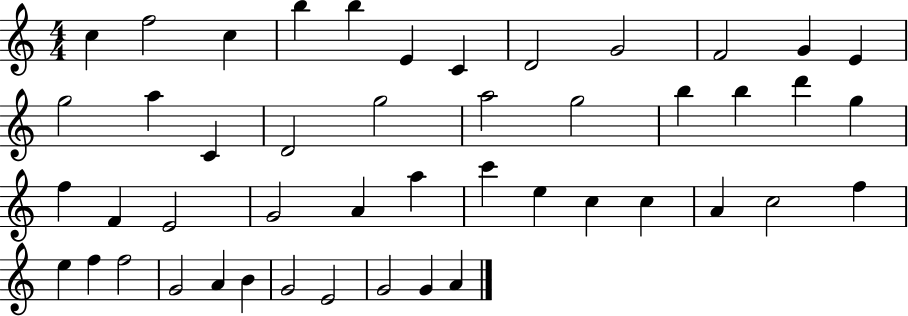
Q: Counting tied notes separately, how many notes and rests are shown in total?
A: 47